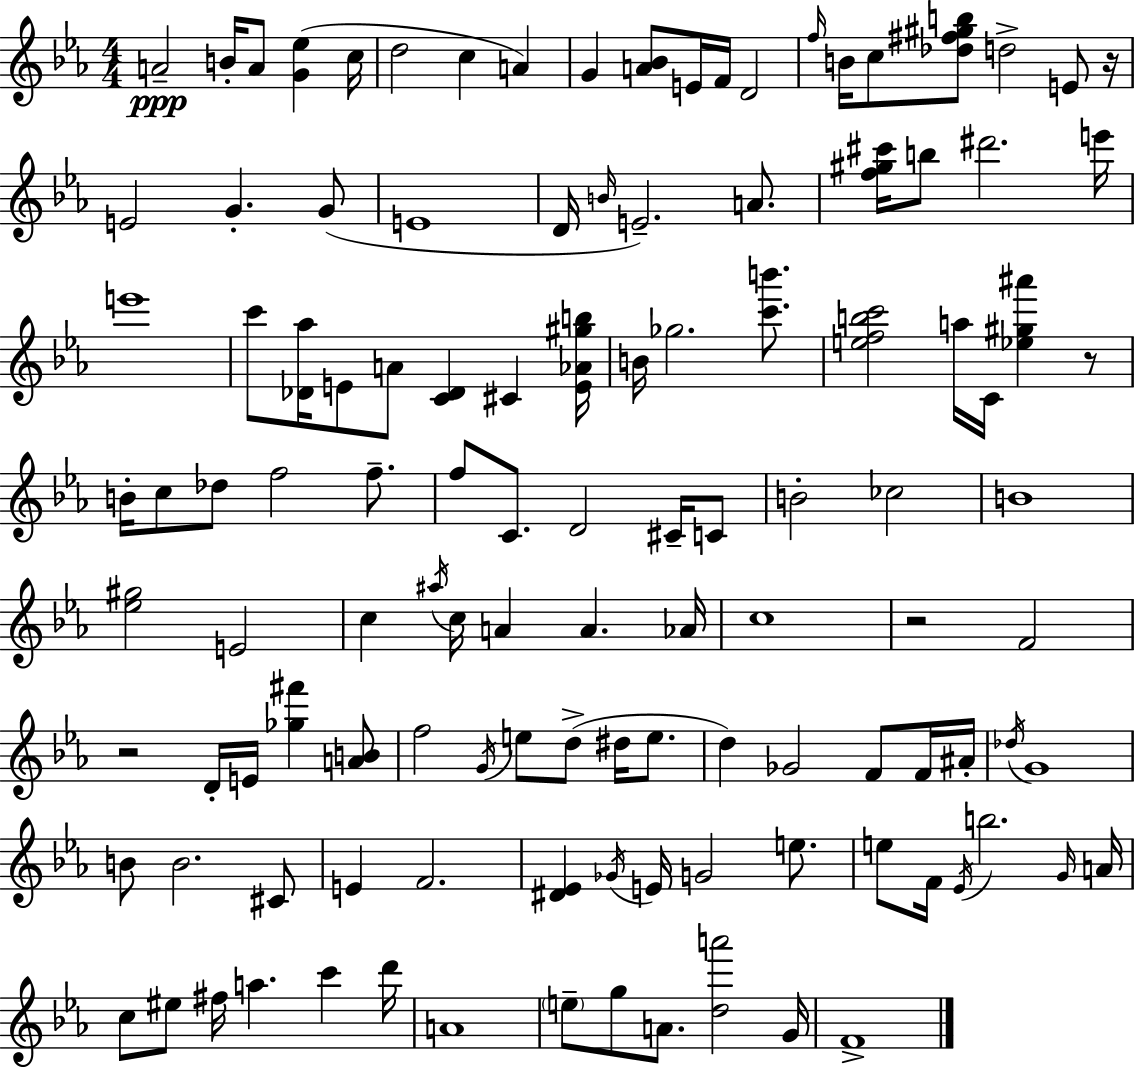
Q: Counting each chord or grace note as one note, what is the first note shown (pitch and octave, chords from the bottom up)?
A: A4